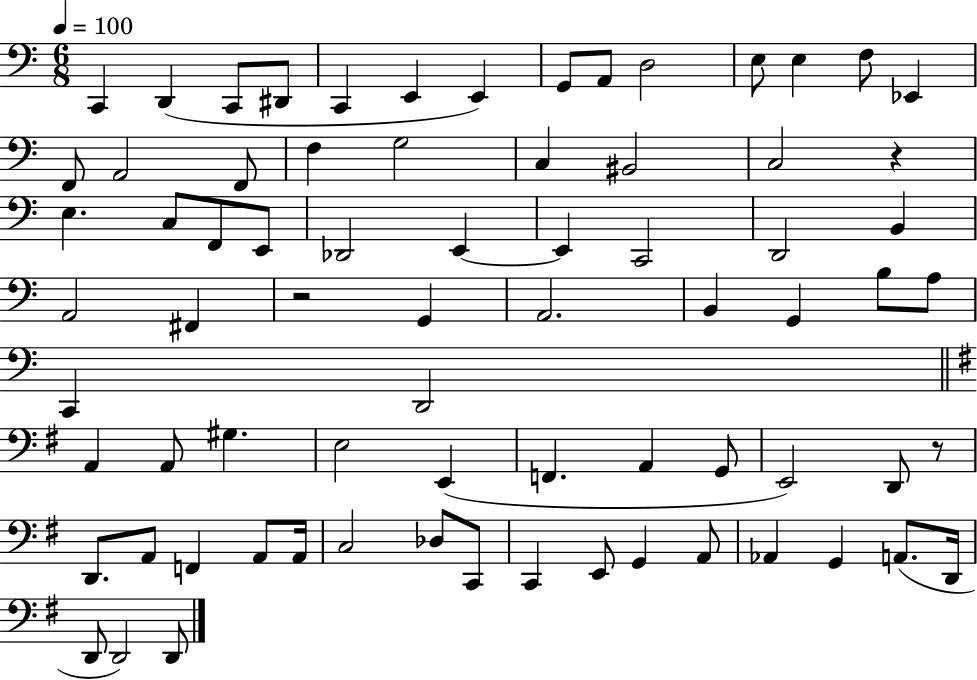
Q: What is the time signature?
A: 6/8